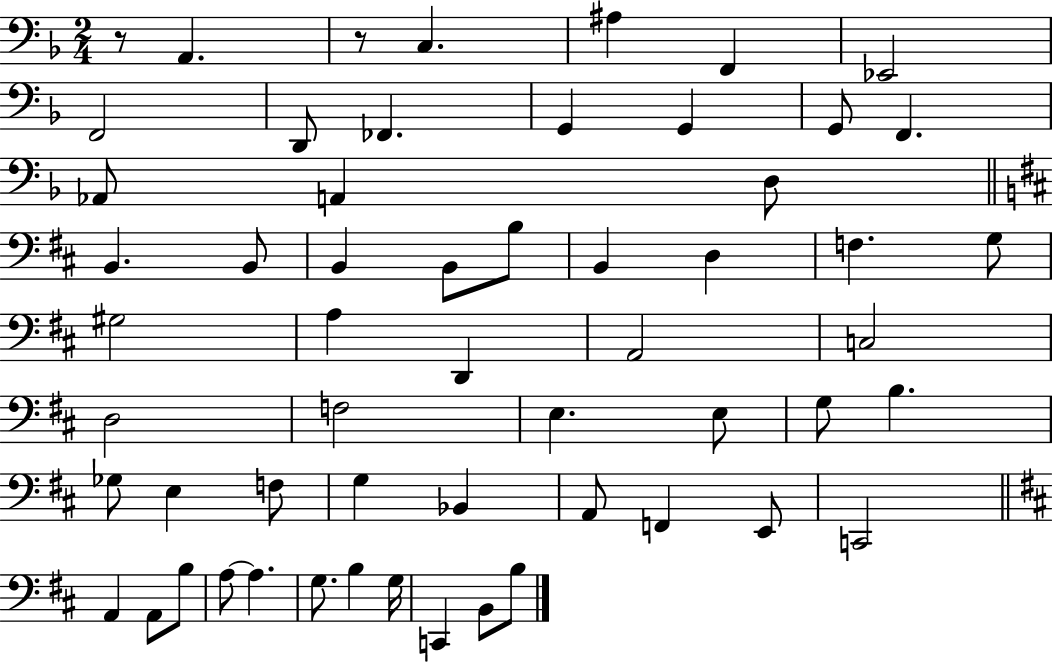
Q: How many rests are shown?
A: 2